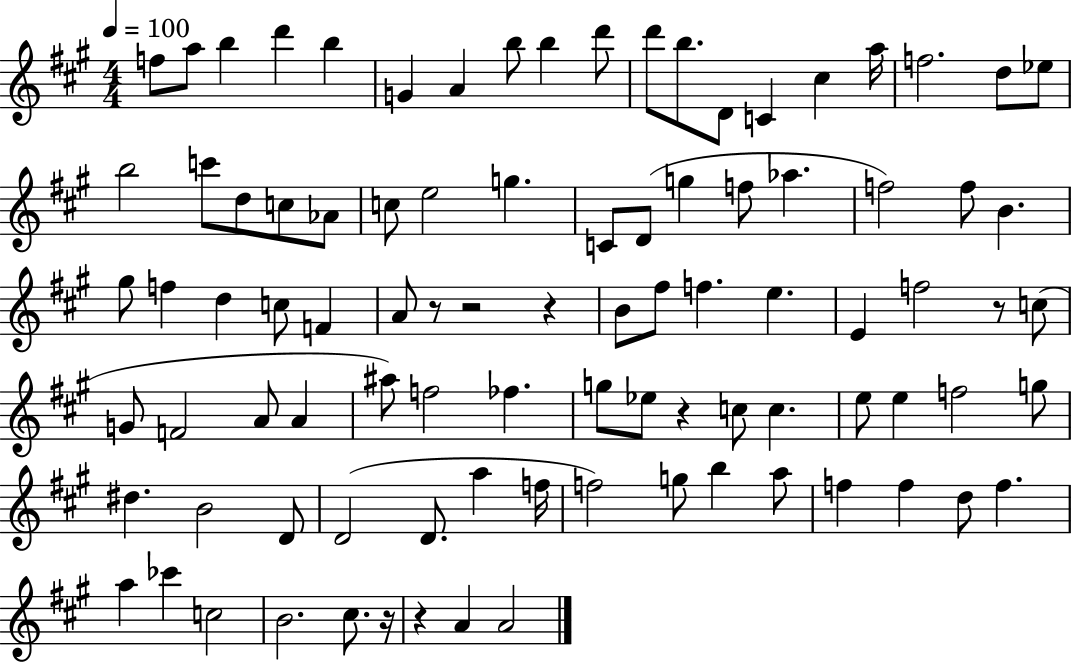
F5/e A5/e B5/q D6/q B5/q G4/q A4/q B5/e B5/q D6/e D6/e B5/e. D4/e C4/q C#5/q A5/s F5/h. D5/e Eb5/e B5/h C6/e D5/e C5/e Ab4/e C5/e E5/h G5/q. C4/e D4/e G5/q F5/e Ab5/q. F5/h F5/e B4/q. G#5/e F5/q D5/q C5/e F4/q A4/e R/e R/h R/q B4/e F#5/e F5/q. E5/q. E4/q F5/h R/e C5/e G4/e F4/h A4/e A4/q A#5/e F5/h Fb5/q. G5/e Eb5/e R/q C5/e C5/q. E5/e E5/q F5/h G5/e D#5/q. B4/h D4/e D4/h D4/e. A5/q F5/s F5/h G5/e B5/q A5/e F5/q F5/q D5/e F5/q. A5/q Cb6/q C5/h B4/h. C#5/e. R/s R/q A4/q A4/h